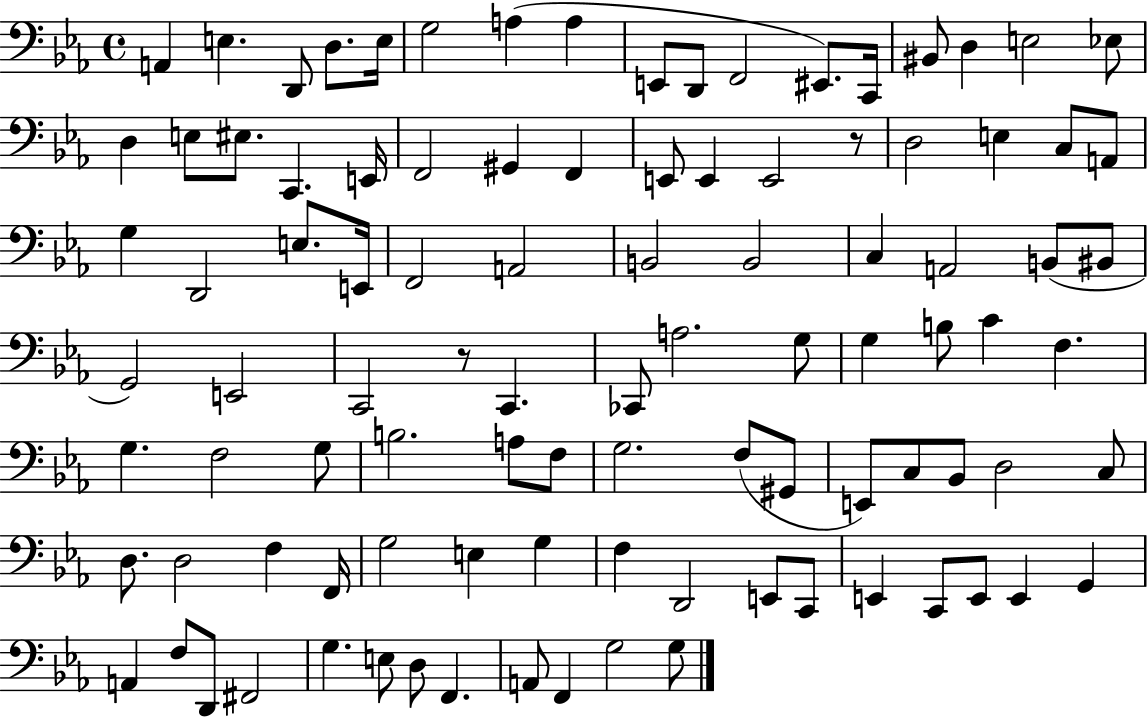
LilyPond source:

{
  \clef bass
  \time 4/4
  \defaultTimeSignature
  \key ees \major
  a,4 e4. d,8 d8. e16 | g2 a4( a4 | e,8 d,8 f,2 eis,8.) c,16 | bis,8 d4 e2 ees8 | \break d4 e8 eis8. c,4. e,16 | f,2 gis,4 f,4 | e,8 e,4 e,2 r8 | d2 e4 c8 a,8 | \break g4 d,2 e8. e,16 | f,2 a,2 | b,2 b,2 | c4 a,2 b,8( bis,8 | \break g,2) e,2 | c,2 r8 c,4. | ces,8 a2. g8 | g4 b8 c'4 f4. | \break g4. f2 g8 | b2. a8 f8 | g2. f8( gis,8 | e,8) c8 bes,8 d2 c8 | \break d8. d2 f4 f,16 | g2 e4 g4 | f4 d,2 e,8 c,8 | e,4 c,8 e,8 e,4 g,4 | \break a,4 f8 d,8 fis,2 | g4. e8 d8 f,4. | a,8 f,4 g2 g8 | \bar "|."
}